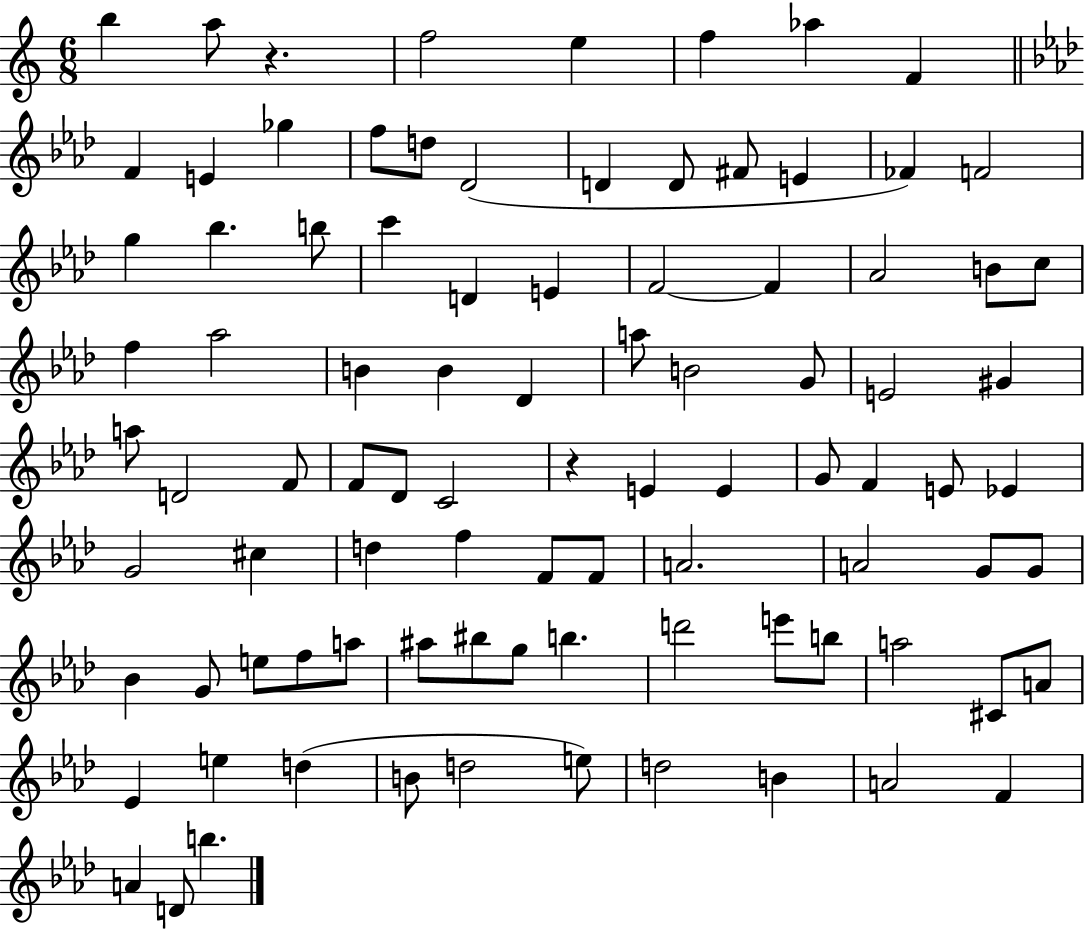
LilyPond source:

{
  \clef treble
  \numericTimeSignature
  \time 6/8
  \key c \major
  b''4 a''8 r4. | f''2 e''4 | f''4 aes''4 f'4 | \bar "||" \break \key f \minor f'4 e'4 ges''4 | f''8 d''8 des'2( | d'4 d'8 fis'8 e'4 | fes'4) f'2 | \break g''4 bes''4. b''8 | c'''4 d'4 e'4 | f'2~ f'4 | aes'2 b'8 c''8 | \break f''4 aes''2 | b'4 b'4 des'4 | a''8 b'2 g'8 | e'2 gis'4 | \break a''8 d'2 f'8 | f'8 des'8 c'2 | r4 e'4 e'4 | g'8 f'4 e'8 ees'4 | \break g'2 cis''4 | d''4 f''4 f'8 f'8 | a'2. | a'2 g'8 g'8 | \break bes'4 g'8 e''8 f''8 a''8 | ais''8 bis''8 g''8 b''4. | d'''2 e'''8 b''8 | a''2 cis'8 a'8 | \break ees'4 e''4 d''4( | b'8 d''2 e''8) | d''2 b'4 | a'2 f'4 | \break a'4 d'8 b''4. | \bar "|."
}